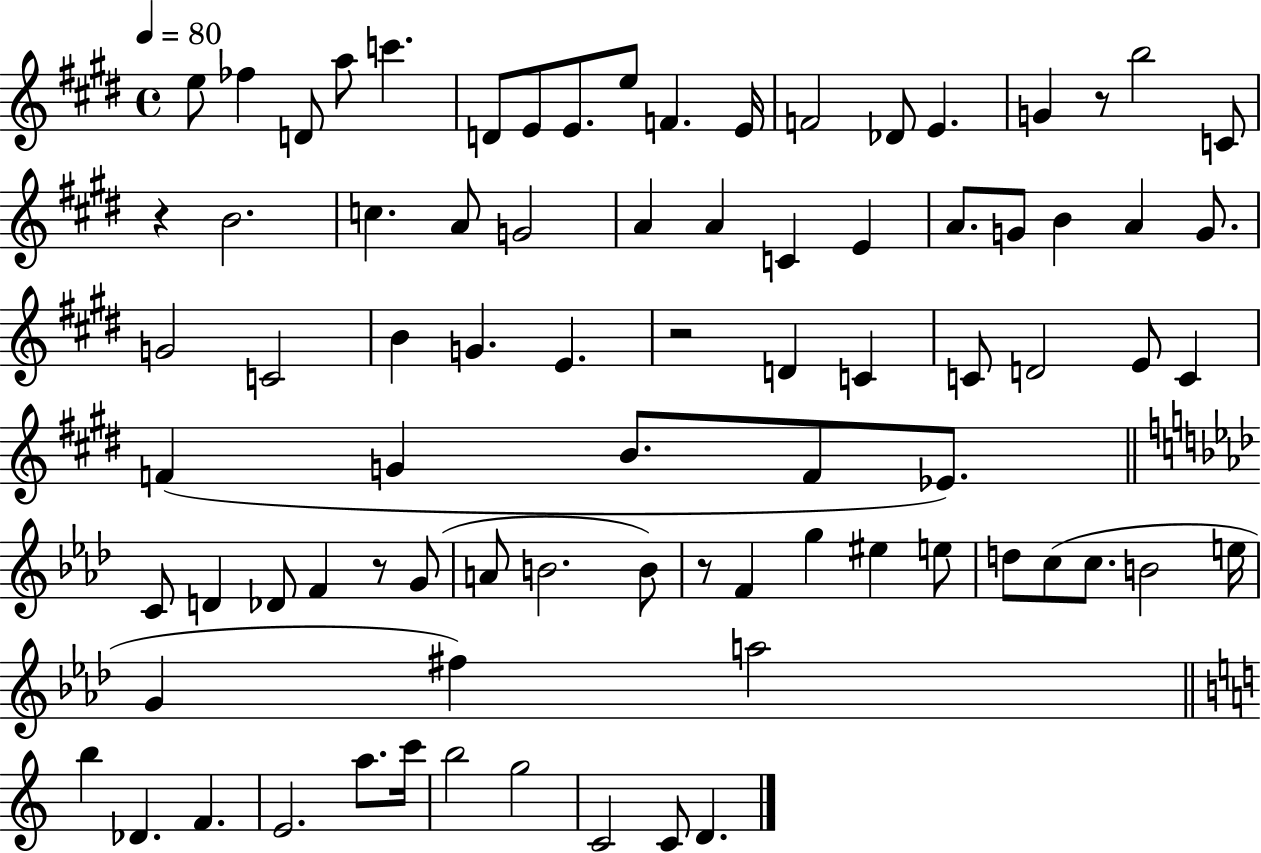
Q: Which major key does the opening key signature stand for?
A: E major